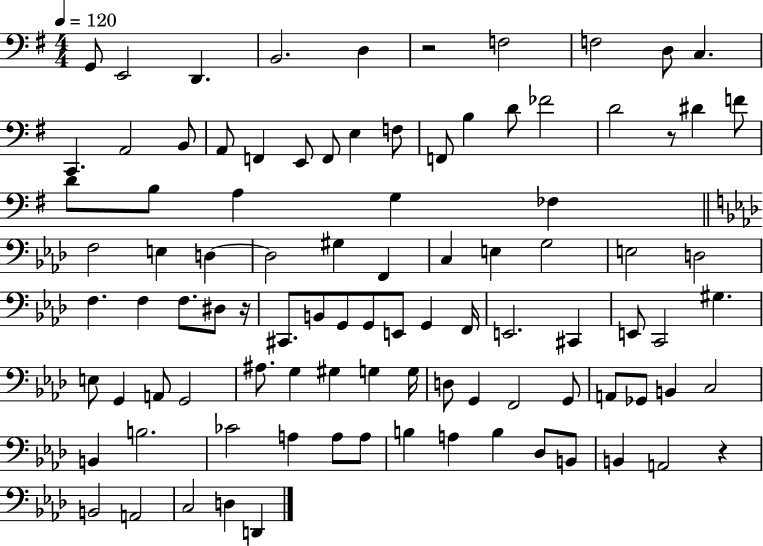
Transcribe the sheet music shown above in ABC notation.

X:1
T:
M:4/4
L:1/8
Q:1/4=120
K:G clef=bass
G,, E,,4 D,,3 | B,,6 D,2 | z4 =F,4 | =F,4 D, C,3 |
C,,3 A,,4 B,, | A,, =F,,2 E,, =F,, E,2 =F, | =F,, B,2 D _F4 | D4 z ^D2 =F |
D B, A,2 G,2 _F,2 ||
K:Fm clef=bass
F,4 =E,2 =D,2- | =D,4 ^G,2 F,,2 | C,2 =E,2 G,4 | =E,4 =D,4 |
F,3 F,2 F,3/2 ^D, z/2 | ^C,,3/2 =B,, G,, G,, =E,, G,,2 F,,/2 | =E,,6 ^C,,2 | =E,, C,,4 ^G,3 |
=E, G,,2 =A,, G,,4 | ^A,3/2 G,2 ^G,2 =G,2 =G,/2 | =D, G,,2 F,,4 G,, | =A,, _G,, =B,,2 C,4 |
=B,,2 =B,6 | _C4 =A,2 =A, =A, | =B,2 =A,2 =B,2 D, =B,, | =B,,2 =A,,4 z2 |
=B,,4 =A,,4 | C,4 =D,2 =D,,2 |]